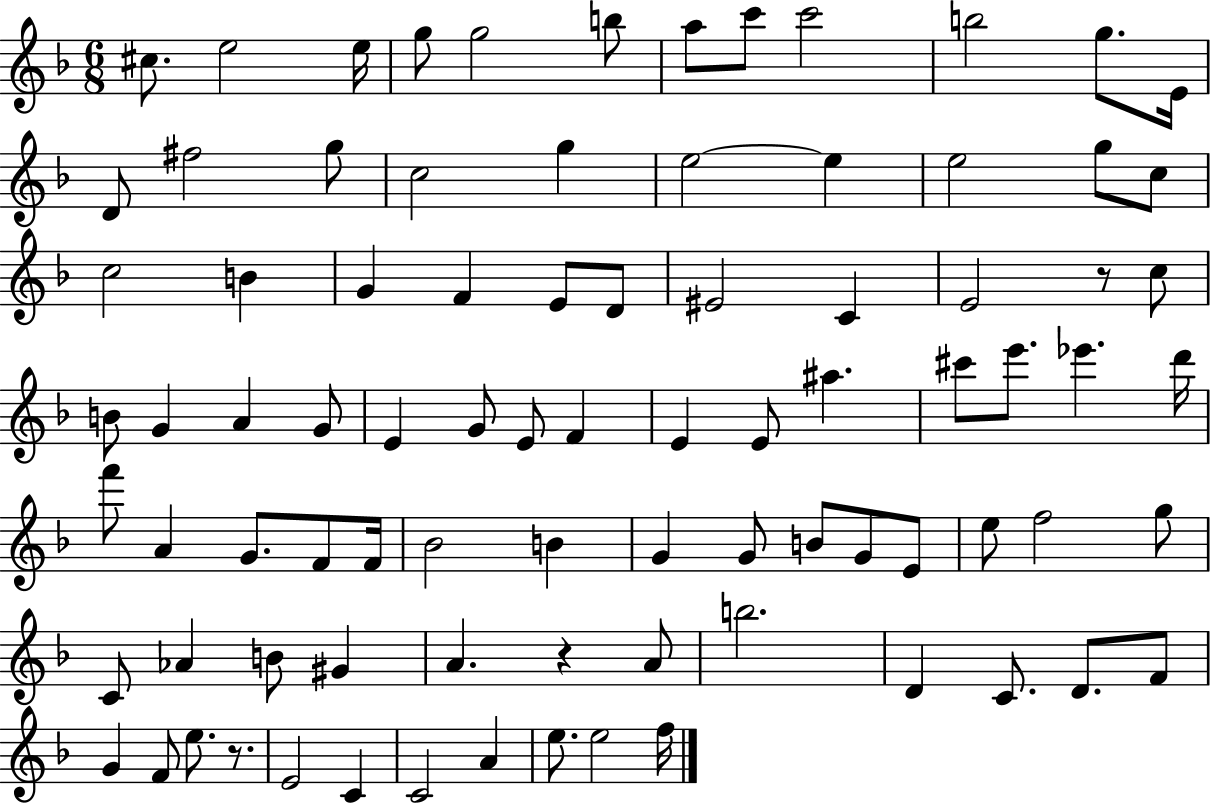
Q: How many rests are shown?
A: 3